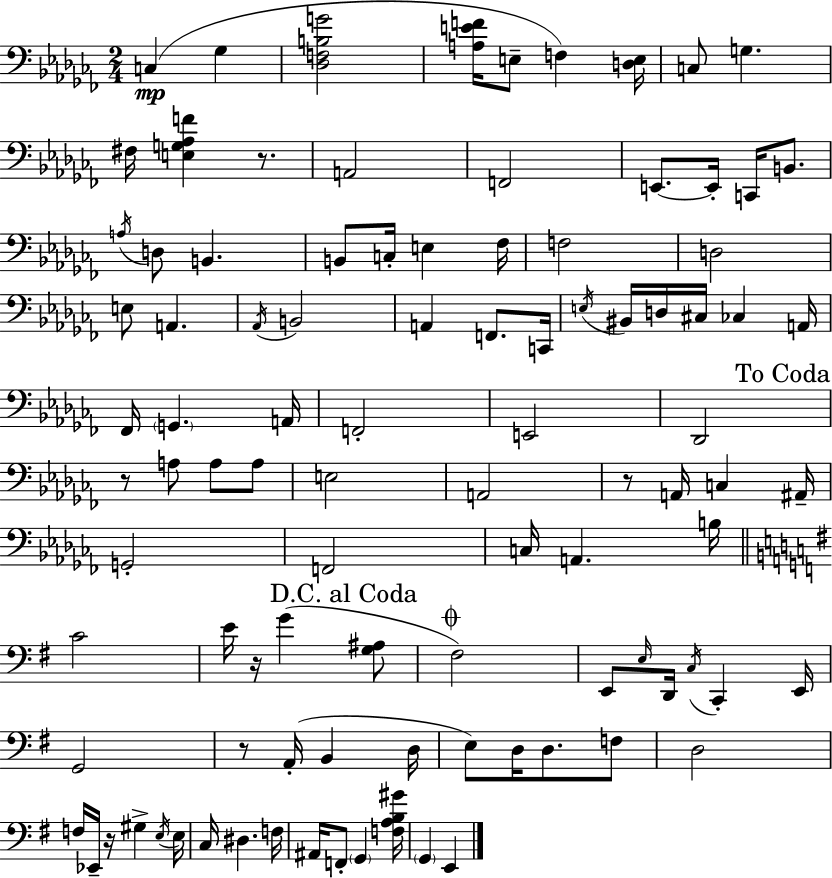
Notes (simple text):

C3/q Gb3/q [Db3,F3,B3,G4]/h [A3,E4,F4]/s E3/e F3/q [D3,E3]/s C3/e G3/q. F#3/s [E3,G3,Ab3,F4]/q R/e. A2/h F2/h E2/e. E2/s C2/s B2/e. {A3/s} D3/e B2/q. B2/e C3/s E3/q Fb3/s F3/h D3/h E3/e A2/q. {Ab2/s} B2/h A2/q F2/e. C2/s {E3/s} B#2/s D3/s C#3/s Cb3/q A2/s Fb2/s G2/q. A2/s F2/h E2/h Db2/h R/e A3/e A3/e A3/e E3/h A2/h R/e A2/s C3/q A#2/s G2/h F2/h C3/s A2/q. B3/s C4/h E4/s R/s G4/q [G3,A#3]/e F#3/h E2/e {E3/s} D2/s {C3/s} C2/q E2/s G2/h R/e A2/s B2/q D3/s E3/e D3/s D3/e. F3/e D3/h F3/s Eb2/s R/s G#3/q {E3/s} E3/s C3/s D#3/q. F3/s A#2/s F2/e G2/q [F3,A3,B3,G#4]/s G2/q E2/q